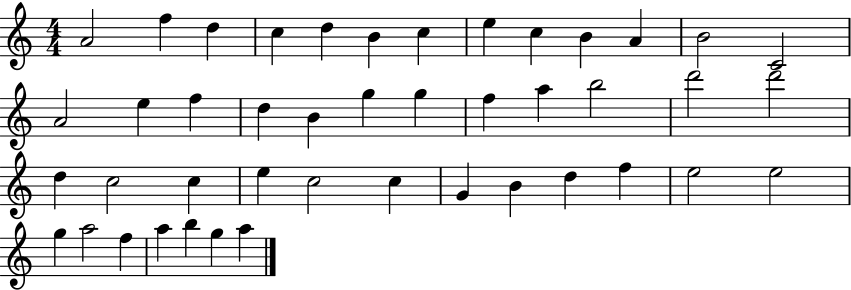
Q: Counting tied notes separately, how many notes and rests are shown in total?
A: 44